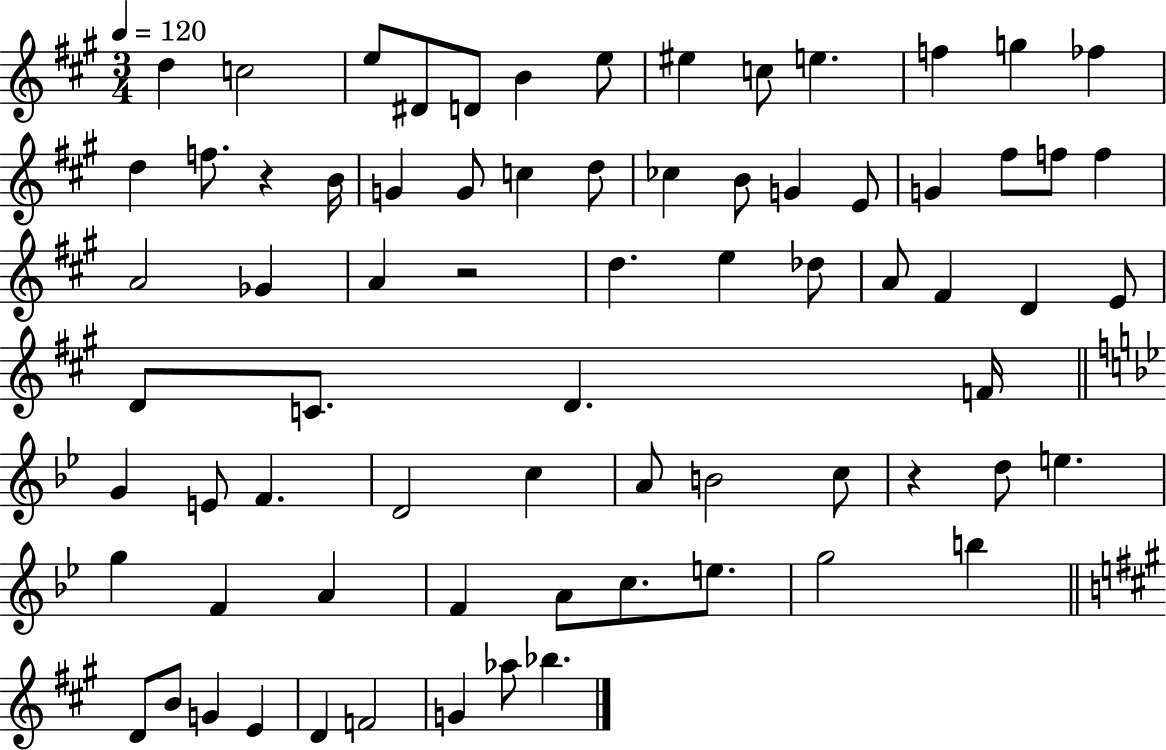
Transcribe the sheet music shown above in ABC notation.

X:1
T:
M:3/4
L:1/8
Q:1/4=120
K:A
d2 =c4 | e ^D =D B2 e | ^e2 =c =e3 | =f2 =g2 _f2 |
d2 =f3/2 z2 B/2 | =G2 =G =c2 d | _c2 B =G2 E | =G2 f =f =f2 |
A4 _G2 | A2 z4 | d3 e2 _d | A F2 D2 E |
D =C3/2 D3 =F/2 ||
K:Bb
G2 =E F3 | D4 c2 | A =B4 c | z2 d =e3 |
g2 F2 A2 | F2 A c3/2 =e3/2 | g4 =b2 ||
K:A
D B =G2 E2 | D2 =F4 | =G2 _a _b3 |]